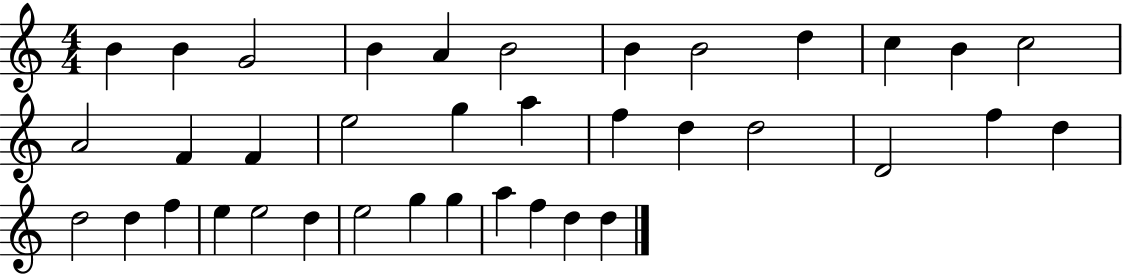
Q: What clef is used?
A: treble